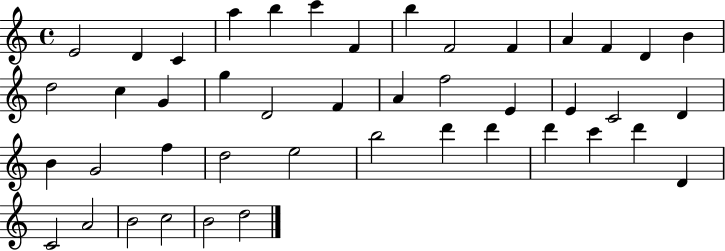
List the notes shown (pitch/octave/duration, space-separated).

E4/h D4/q C4/q A5/q B5/q C6/q F4/q B5/q F4/h F4/q A4/q F4/q D4/q B4/q D5/h C5/q G4/q G5/q D4/h F4/q A4/q F5/h E4/q E4/q C4/h D4/q B4/q G4/h F5/q D5/h E5/h B5/h D6/q D6/q D6/q C6/q D6/q D4/q C4/h A4/h B4/h C5/h B4/h D5/h